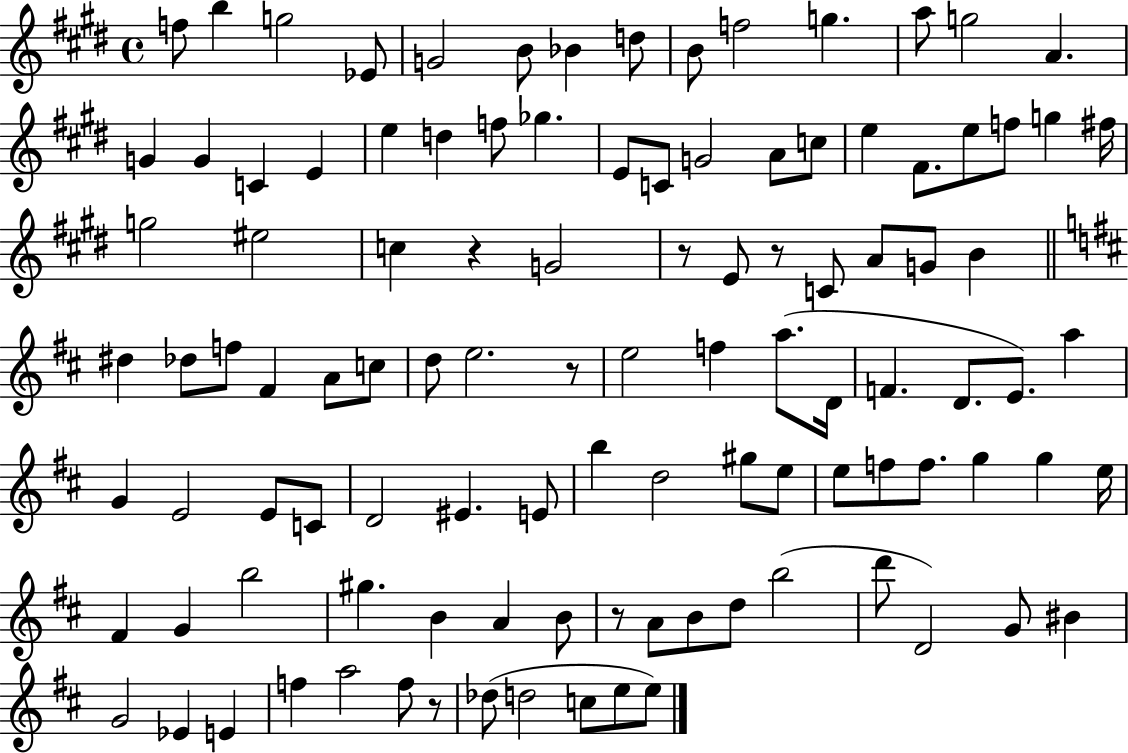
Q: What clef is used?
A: treble